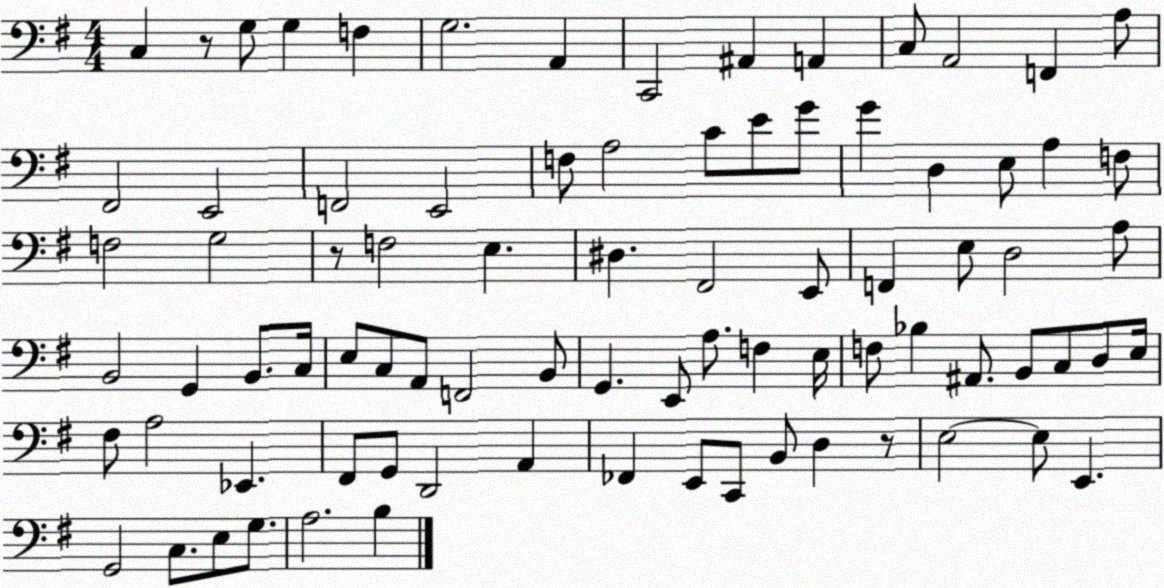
X:1
T:
M:4/4
L:1/8
K:G clef=bass
C,2 z G, G,2 =F,2 | G,6 A,,2 | C,,4 ^A,,2 =A,,2 | C, A,,4 =F,,2 A, |
F,,4 E,,4 | =F,,4 E,,4 | =F, A,4 C E G | G2 D,2 E, A,2 =F, |
=F,4 G,4 | z =F,4 E,3 | ^D,3 F,,4 E,, | =F,,2 E, D,4 A, |
B,,4 G,,2 B,,3/2 C,/2 | E, C, A,, =F,,4 B,, | G,,3 E,, A,3/2 =F,2 E,/2 | =F, _B,2 ^A,,3/2 =B,, C, D, E,/2 |
F, A,4 _E,,3 | F,, G,, D,,4 A,,2 | _F,,2 E,, C,, B,, D,2 z | E,4- E, E,,3 |
G,,4 C,3/2 E, G,3/2 | A,6 B,2 |]